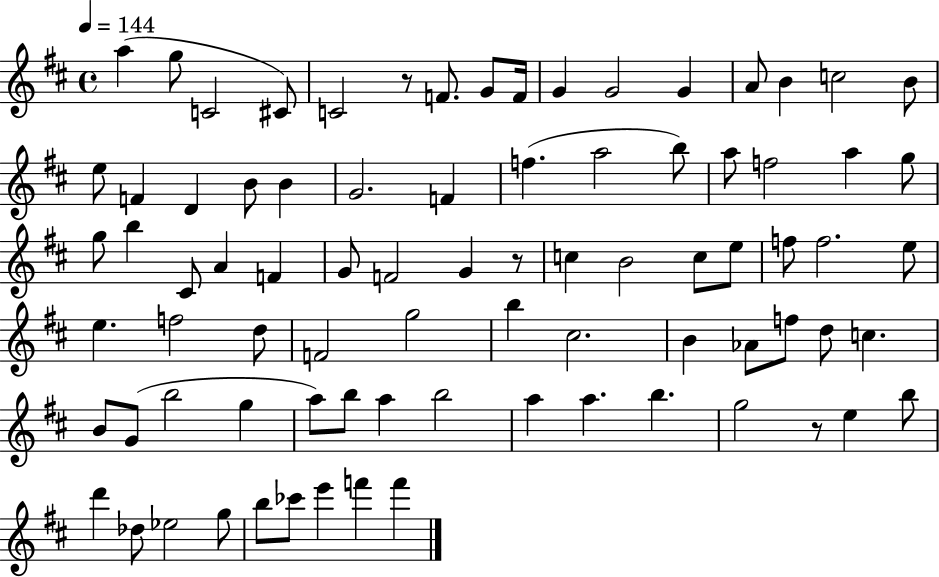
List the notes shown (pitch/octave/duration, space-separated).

A5/q G5/e C4/h C#4/e C4/h R/e F4/e. G4/e F4/s G4/q G4/h G4/q A4/e B4/q C5/h B4/e E5/e F4/q D4/q B4/e B4/q G4/h. F4/q F5/q. A5/h B5/e A5/e F5/h A5/q G5/e G5/e B5/q C#4/e A4/q F4/q G4/e F4/h G4/q R/e C5/q B4/h C5/e E5/e F5/e F5/h. E5/e E5/q. F5/h D5/e F4/h G5/h B5/q C#5/h. B4/q Ab4/e F5/e D5/e C5/q. B4/e G4/e B5/h G5/q A5/e B5/e A5/q B5/h A5/q A5/q. B5/q. G5/h R/e E5/q B5/e D6/q Db5/e Eb5/h G5/e B5/e Cb6/e E6/q F6/q F6/q